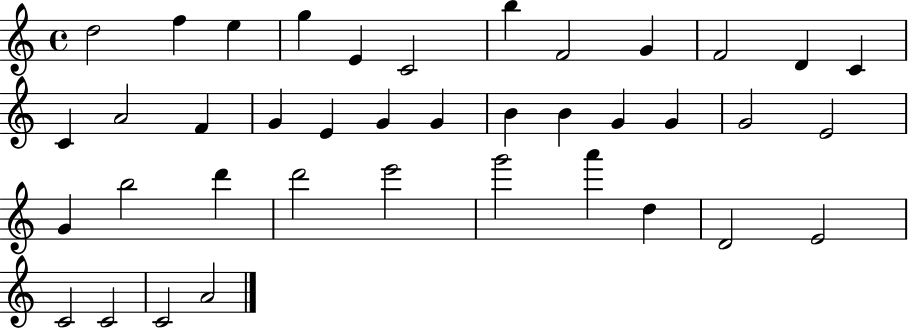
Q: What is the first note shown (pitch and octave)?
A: D5